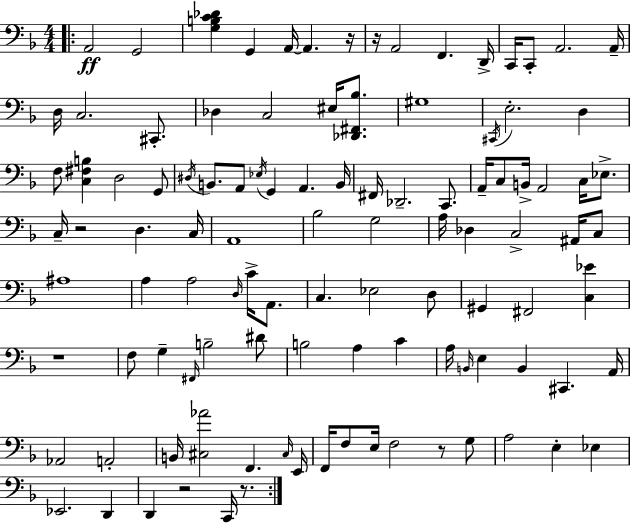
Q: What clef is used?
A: bass